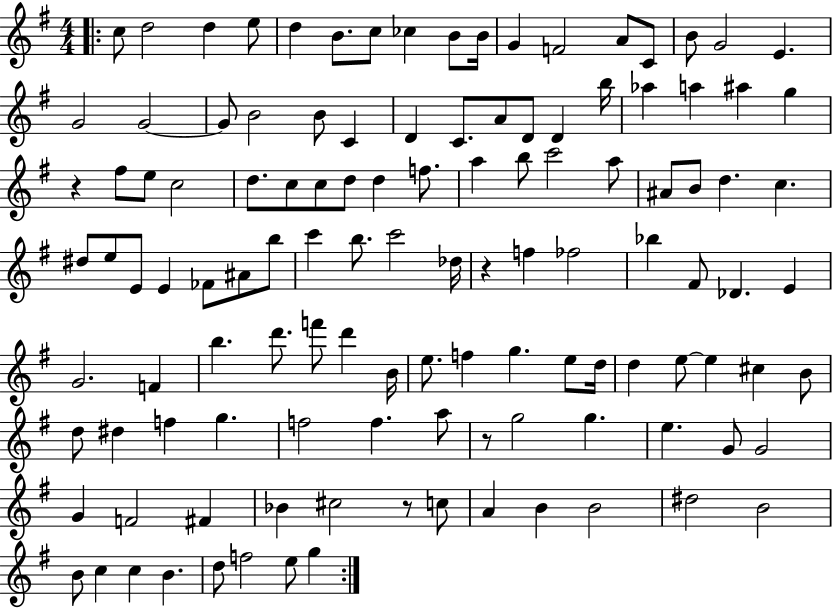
{
  \clef treble
  \numericTimeSignature
  \time 4/4
  \key g \major
  \repeat volta 2 { \bar ".|:" c''8 d''2 d''4 e''8 | d''4 b'8. c''8 ces''4 b'8 b'16 | g'4 f'2 a'8 c'8 | b'8 g'2 e'4. | \break g'2 g'2~ | g'8 b'2 b'8 c'4 | d'4 c'8. a'8 d'8 d'4 b''16 | aes''4 a''4 ais''4 g''4 | \break r4 fis''8 e''8 c''2 | d''8. c''8 c''8 d''8 d''4 f''8. | a''4 b''8 c'''2 a''8 | ais'8 b'8 d''4. c''4. | \break dis''8 e''8 e'8 e'4 fes'8 ais'8 b''8 | c'''4 b''8. c'''2 des''16 | r4 f''4 fes''2 | bes''4 fis'8 des'4. e'4 | \break g'2. f'4 | b''4. d'''8. f'''8 d'''4 b'16 | e''8. f''4 g''4. e''8 d''16 | d''4 e''8~ e''4 cis''4 b'8 | \break d''8 dis''4 f''4 g''4. | f''2 f''4. a''8 | r8 g''2 g''4. | e''4. g'8 g'2 | \break g'4 f'2 fis'4 | bes'4 cis''2 r8 c''8 | a'4 b'4 b'2 | dis''2 b'2 | \break b'8 c''4 c''4 b'4. | d''8 f''2 e''8 g''4 | }
}